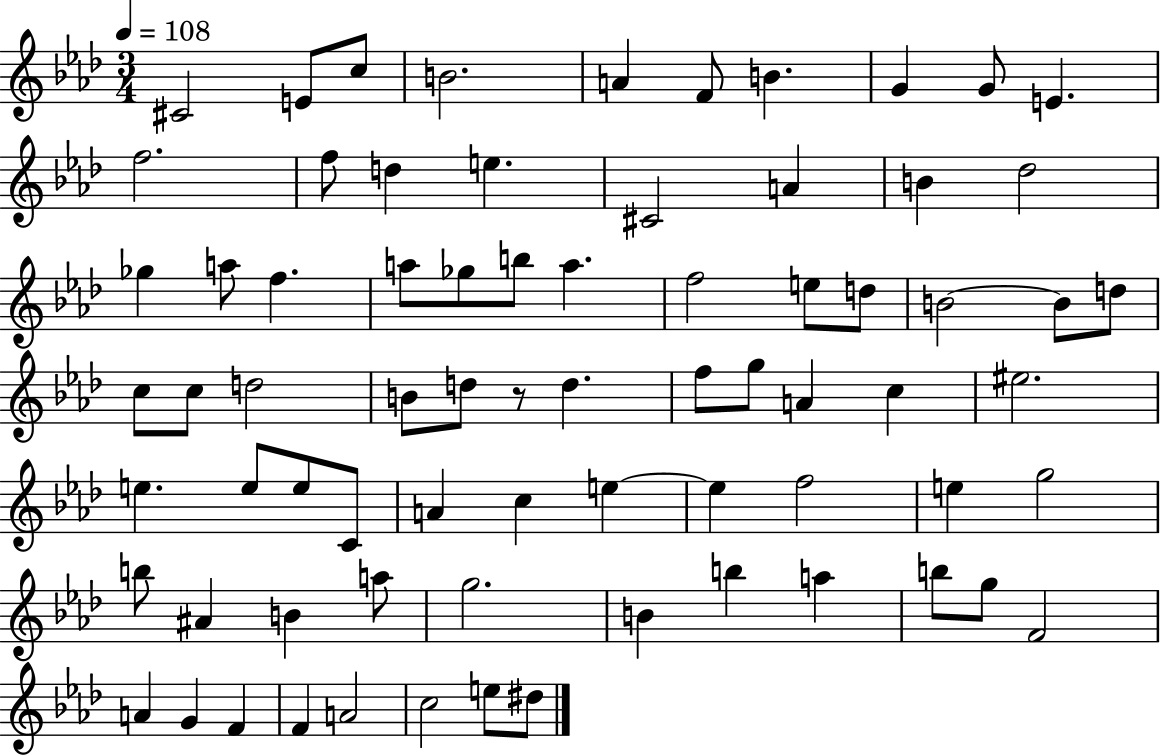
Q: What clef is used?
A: treble